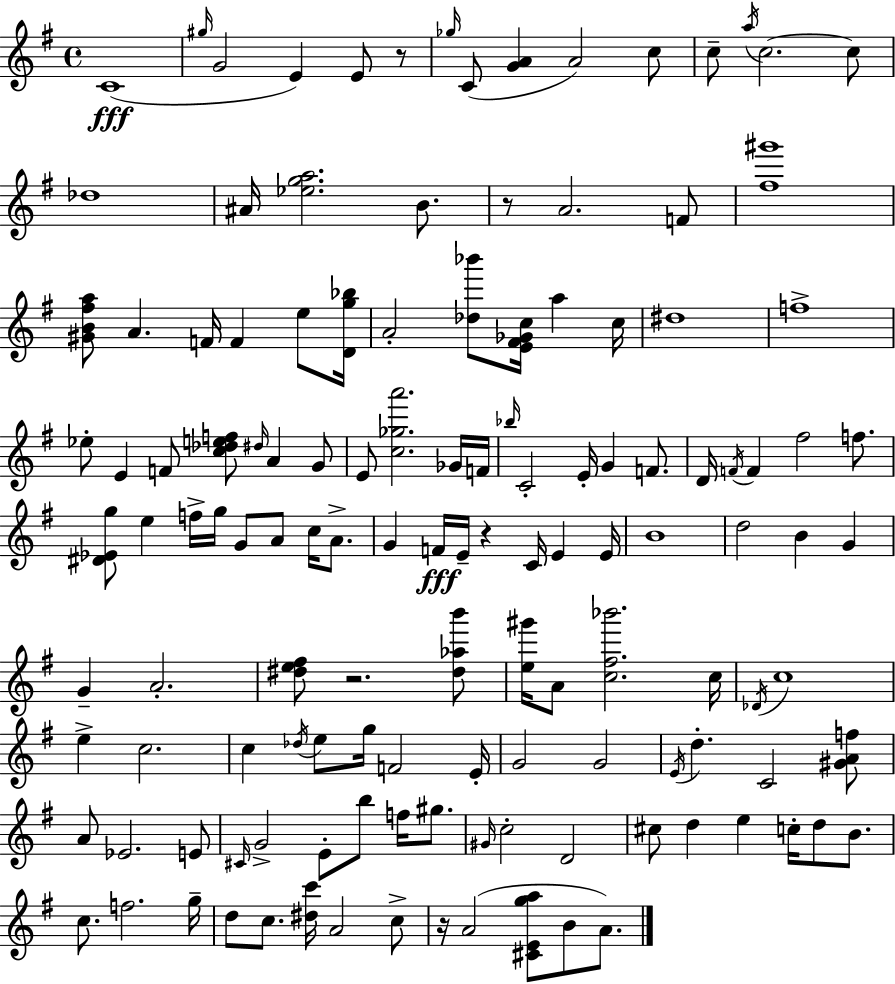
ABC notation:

X:1
T:
M:C
L:1/8
K:Em
(!fff!C8 | {^g/2} =G4 E2) E z | {_g/2} (C [=GA]2 A4) c | !tenuto!c {/a/2} c6- c |
_d8 | ^A/2 [_eg=a]6 B3/2 | z A6 =F | [f^g']8 |
[^GBfa] A3 =F/2 =F2 e [D=g_b]/2 | .A4 [_d_b'] [EF_Gc]/2 a2 c/2 | ^d8 | !accent!=f8 |
._e =E2 =F [c_d=e=f] {^d/2} A2 G | E [c_ga']6 _G/2 =F/2 | {_b/2} .C4 .E/2 G2 =F3/2 | D/2 {/=F/2} =F2 ^f4 =f3/2 |
[^D_Eg] =e2 !accent!=f/2 g/2 G A c/2 !accent!A3/2 | G2 !fff!=F/2 !tenuto!E/2 z2 C/2 E2 E/2 | B8 | d4 B2 G2 |
!tenuto!G2 .A6 | [^def] z6 [^d_ab'] | [e^g']/2 A [cf_b']6 c/2 | {/_D/2} c8 |
!accent!e2 c6 | c2 {/_d/2} e g/2 =F4 .E/2 | G4 G4 | {/E/2} .d3 C4 [^GA=f] |
A _E6 =E | {^C/2} !accent!G4 .E b =f/2 ^g3/2 | {^G/2} .c4 D4 | ^c d2 e2 .=c/2 d B3/2 |
c3/2 =f6 !tenuto!g/2 | d c3/2 [^dc']/2 A4 !accent!c | z/2 (A4 [^CEga] B A3/2) |]